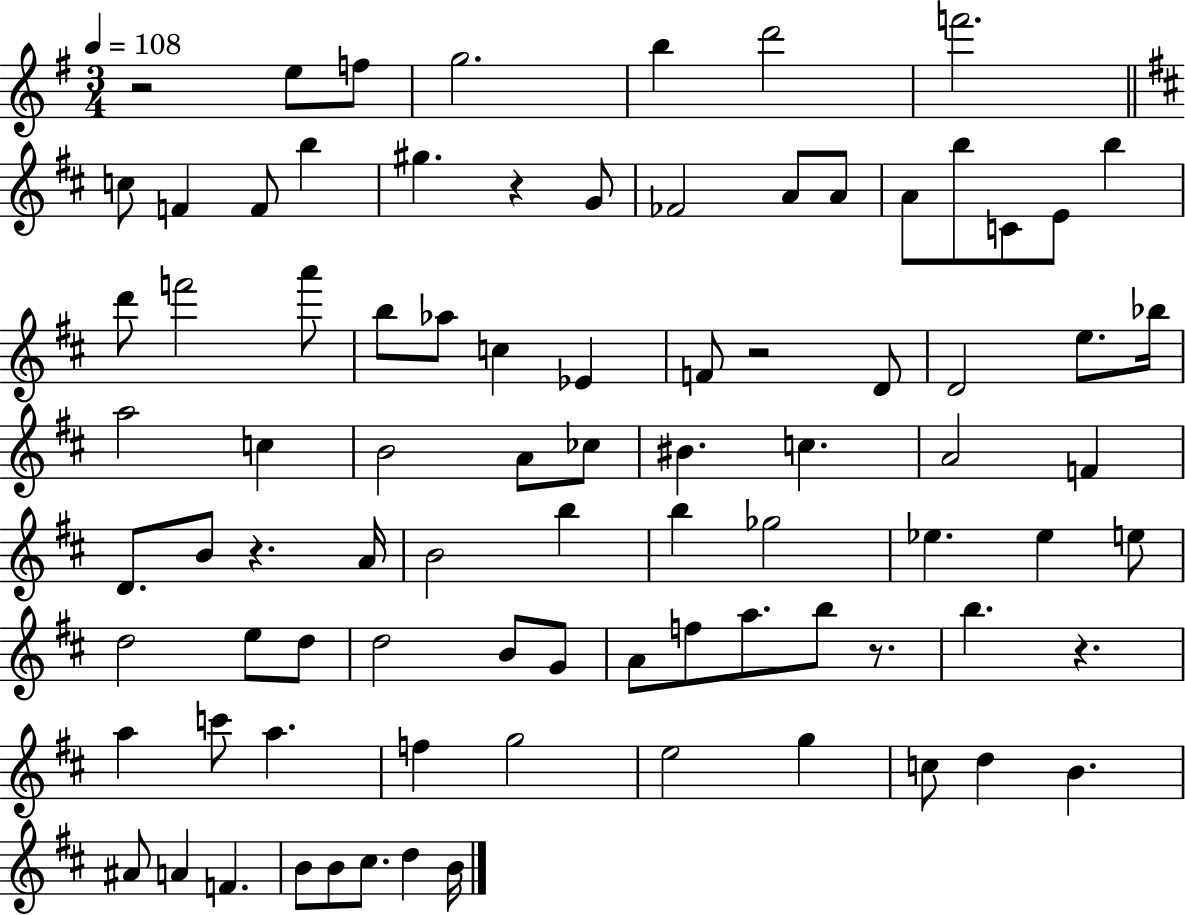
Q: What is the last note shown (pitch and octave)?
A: B4